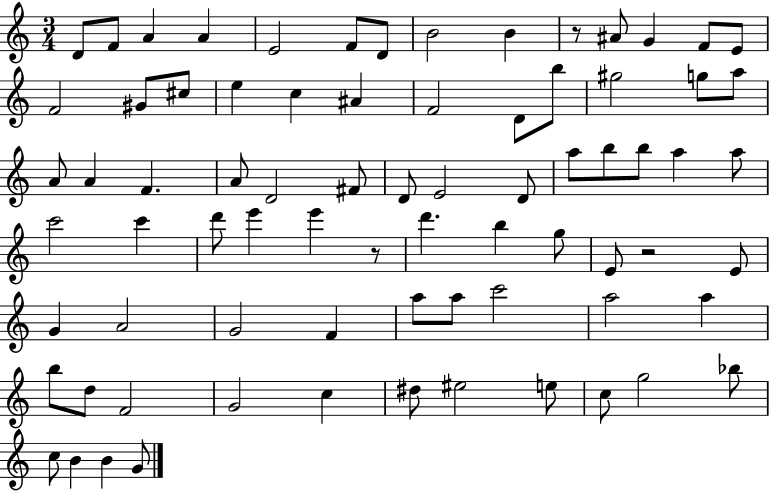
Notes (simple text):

D4/e F4/e A4/q A4/q E4/h F4/e D4/e B4/h B4/q R/e A#4/e G4/q F4/e E4/e F4/h G#4/e C#5/e E5/q C5/q A#4/q F4/h D4/e B5/e G#5/h G5/e A5/e A4/e A4/q F4/q. A4/e D4/h F#4/e D4/e E4/h D4/e A5/e B5/e B5/e A5/q A5/e C6/h C6/q D6/e E6/q E6/q R/e D6/q. B5/q G5/e E4/e R/h E4/e G4/q A4/h G4/h F4/q A5/e A5/e C6/h A5/h A5/q B5/e D5/e F4/h G4/h C5/q D#5/e E#5/h E5/e C5/e G5/h Bb5/e C5/e B4/q B4/q G4/e